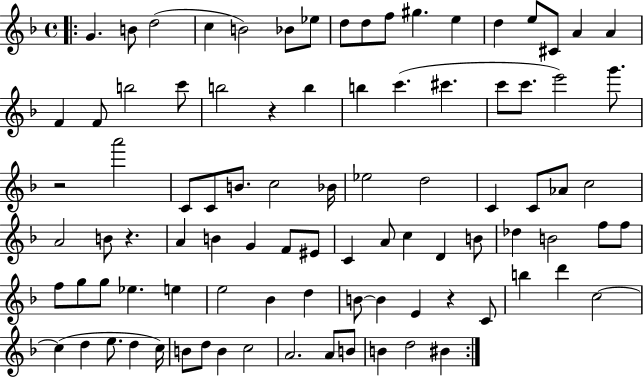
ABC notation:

X:1
T:
M:C
L:1/8
K:F
|: G3 =B (d4 | c2 =B4) _B _e | d d f ^g3 e2 | d2 e ^C A2 A2 |
F2 F =b4 c' | =b4 z2 =b2 | =b2 (c'3 ^c'3 | c' c'3/2 e'4) g'3/2 |
z4 a'4 | C C =B3/2 c4 _B/2 | _e4 d4 | C2 C _A c4 |
A4 =B z3 | A2 =B2 G2 F ^E | C2 A c2 D2 =B | _d2 =B4 f f |
f g g _e3 =e2 | e4 B2 d2 | =B- =B2 E2 z2 C | =b2 d'2 c4- |
(c2 d2 e3/2 d2 c/2) | =B d =B2 c4 | A6 A =B | =B2 d4 ^B2 :|